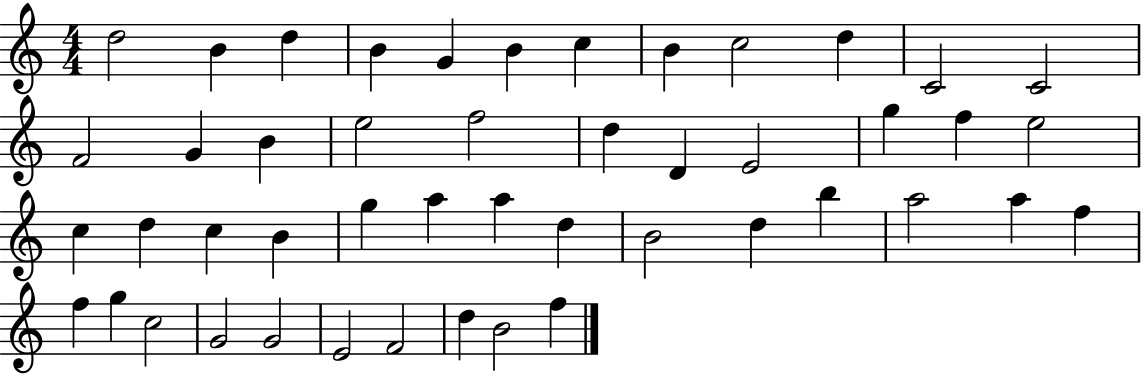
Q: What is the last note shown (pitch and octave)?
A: F5